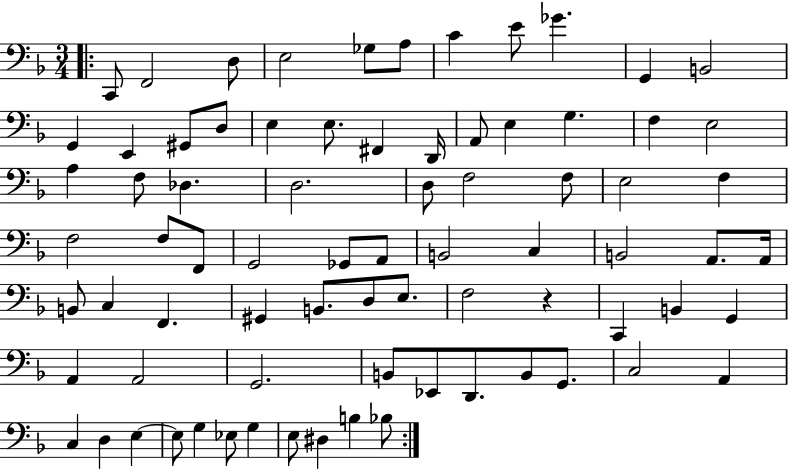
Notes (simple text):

C2/e F2/h D3/e E3/h Gb3/e A3/e C4/q E4/e Gb4/q. G2/q B2/h G2/q E2/q G#2/e D3/e E3/q E3/e. F#2/q D2/s A2/e E3/q G3/q. F3/q E3/h A3/q F3/e Db3/q. D3/h. D3/e F3/h F3/e E3/h F3/q F3/h F3/e F2/e G2/h Gb2/e A2/e B2/h C3/q B2/h A2/e. A2/s B2/e C3/q F2/q. G#2/q B2/e. D3/e E3/e. F3/h R/q C2/q B2/q G2/q A2/q A2/h G2/h. B2/e Eb2/e D2/e. B2/e G2/e. C3/h A2/q C3/q D3/q E3/q E3/e G3/q Eb3/e G3/q E3/e D#3/q B3/q Bb3/e